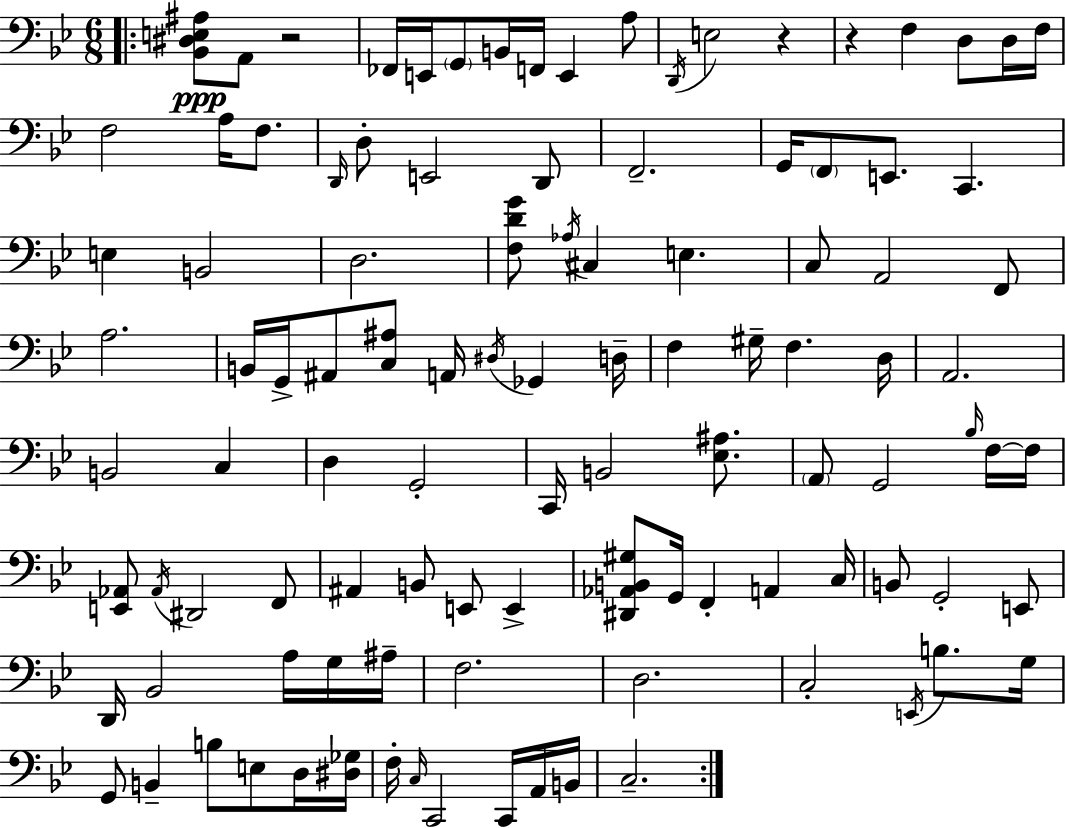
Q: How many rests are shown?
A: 3